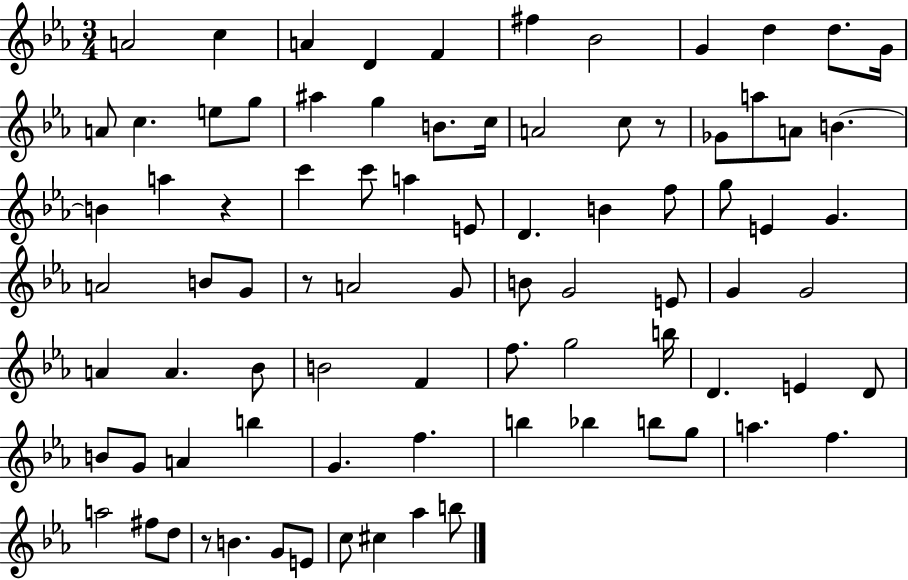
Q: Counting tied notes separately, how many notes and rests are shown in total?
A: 84